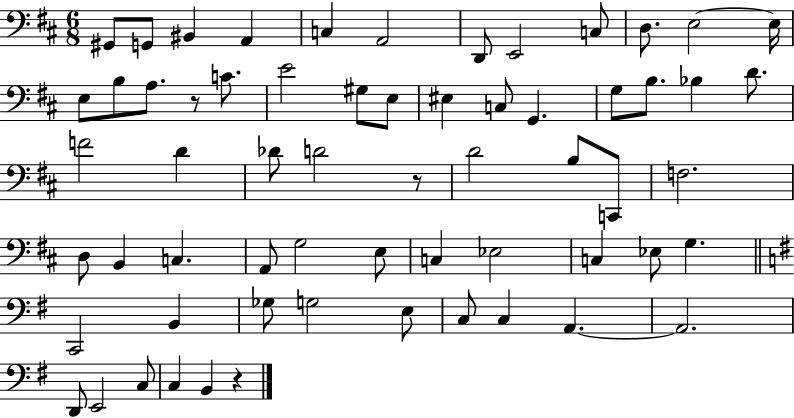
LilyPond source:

{
  \clef bass
  \numericTimeSignature
  \time 6/8
  \key d \major
  gis,8 g,8 bis,4 a,4 | c4 a,2 | d,8 e,2 c8 | d8. e2~ e16 | \break e8 b8 a8. r8 c'8. | e'2 gis8 e8 | eis4 c8 g,4. | g8 b8. bes4 d'8. | \break f'2 d'4 | des'8 d'2 r8 | d'2 b8 c,8 | f2. | \break d8 b,4 c4. | a,8 g2 e8 | c4 ees2 | c4 ees8 g4. | \break \bar "||" \break \key g \major c,2 b,4 | ges8 g2 e8 | c8 c4 a,4.~ | a,2. | \break d,8 e,2 c8 | c4 b,4 r4 | \bar "|."
}